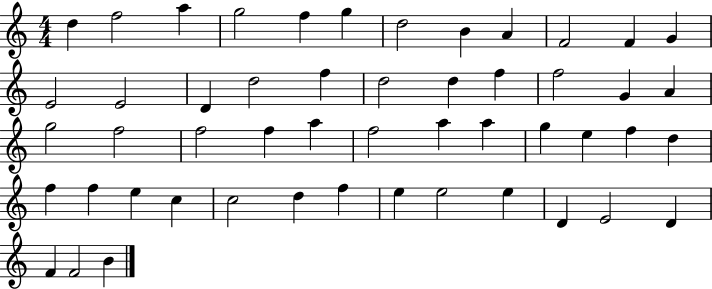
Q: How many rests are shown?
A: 0